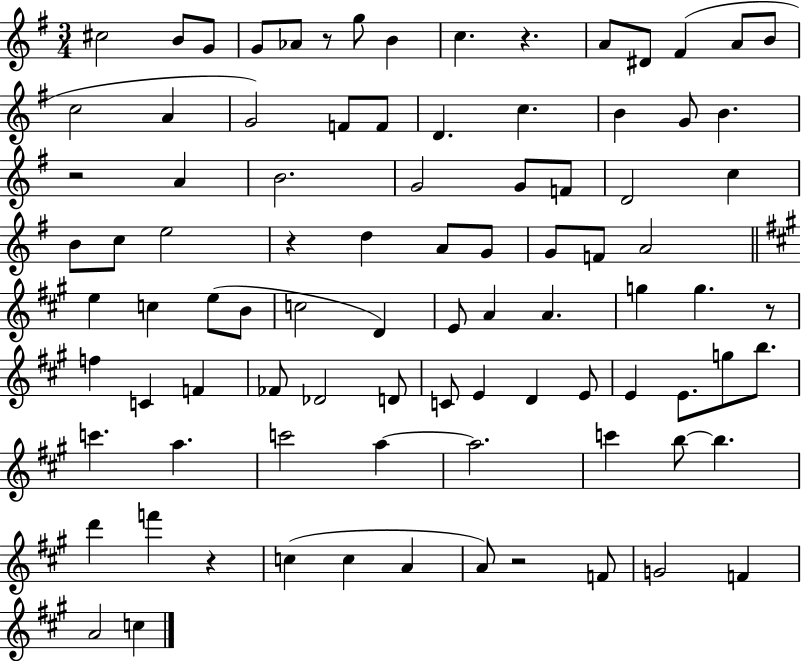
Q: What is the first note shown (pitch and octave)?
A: C#5